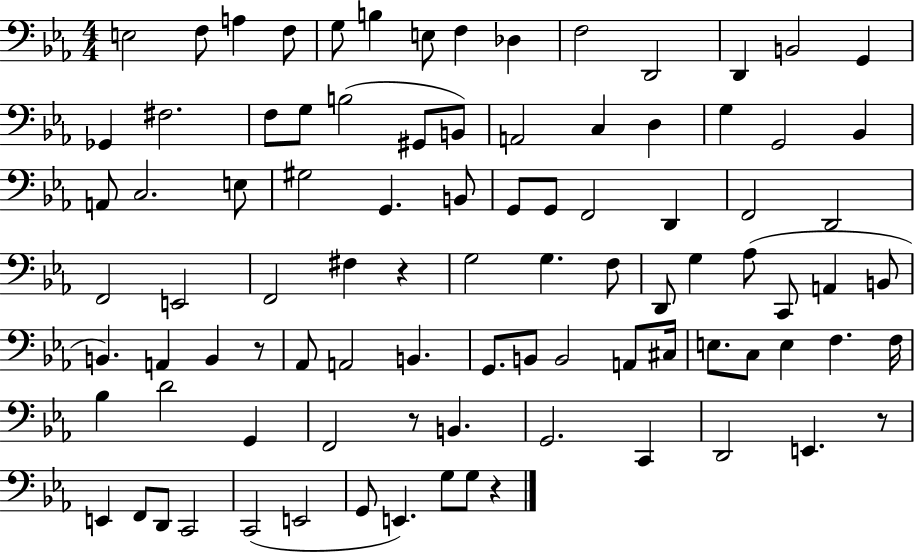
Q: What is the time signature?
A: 4/4